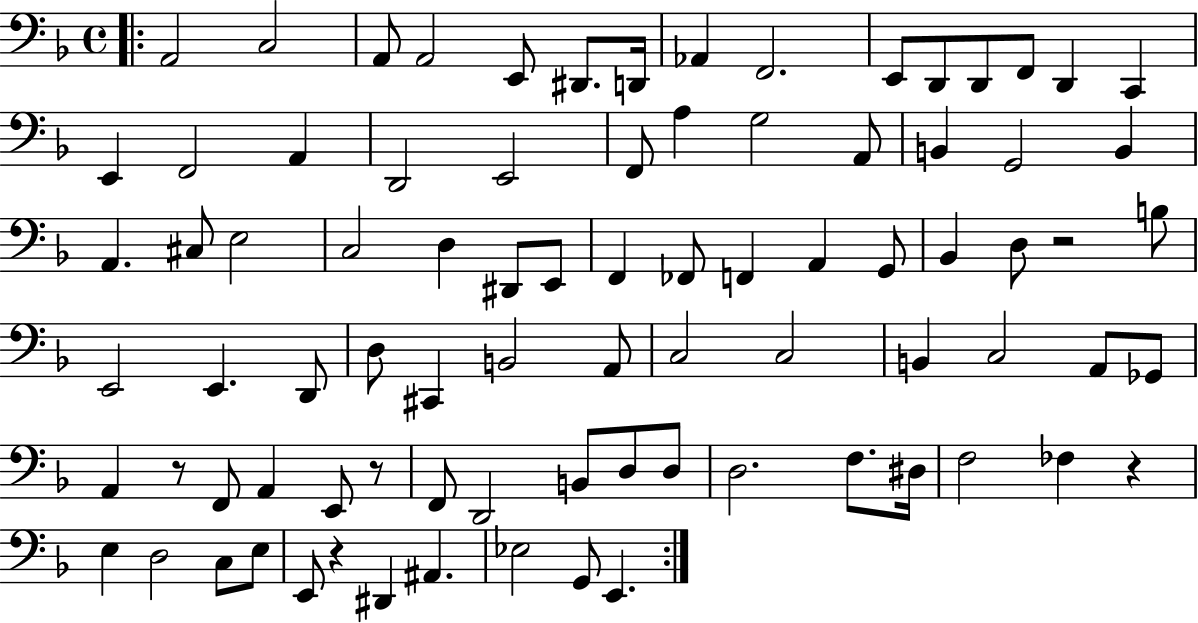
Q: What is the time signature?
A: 4/4